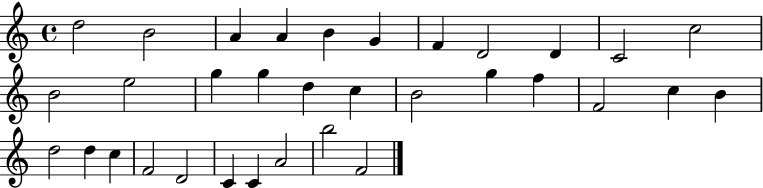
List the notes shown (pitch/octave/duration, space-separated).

D5/h B4/h A4/q A4/q B4/q G4/q F4/q D4/h D4/q C4/h C5/h B4/h E5/h G5/q G5/q D5/q C5/q B4/h G5/q F5/q F4/h C5/q B4/q D5/h D5/q C5/q F4/h D4/h C4/q C4/q A4/h B5/h F4/h